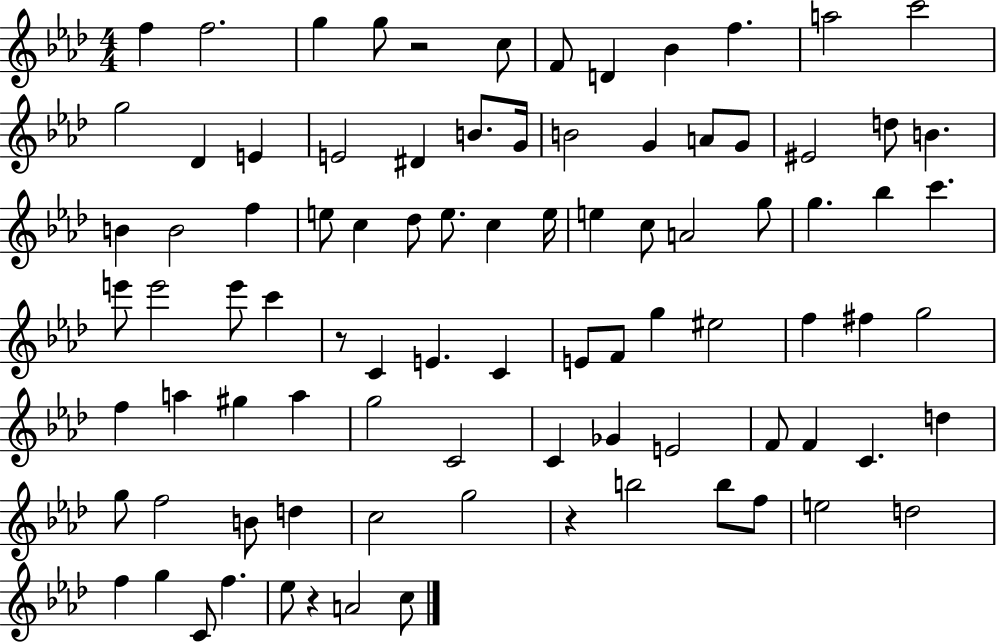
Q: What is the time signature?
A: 4/4